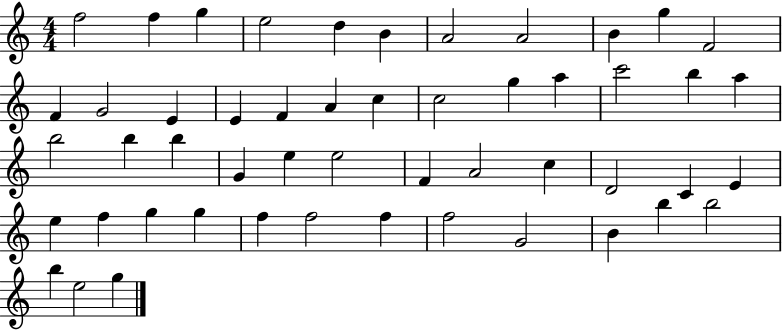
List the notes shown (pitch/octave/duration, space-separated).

F5/h F5/q G5/q E5/h D5/q B4/q A4/h A4/h B4/q G5/q F4/h F4/q G4/h E4/q E4/q F4/q A4/q C5/q C5/h G5/q A5/q C6/h B5/q A5/q B5/h B5/q B5/q G4/q E5/q E5/h F4/q A4/h C5/q D4/h C4/q E4/q E5/q F5/q G5/q G5/q F5/q F5/h F5/q F5/h G4/h B4/q B5/q B5/h B5/q E5/h G5/q